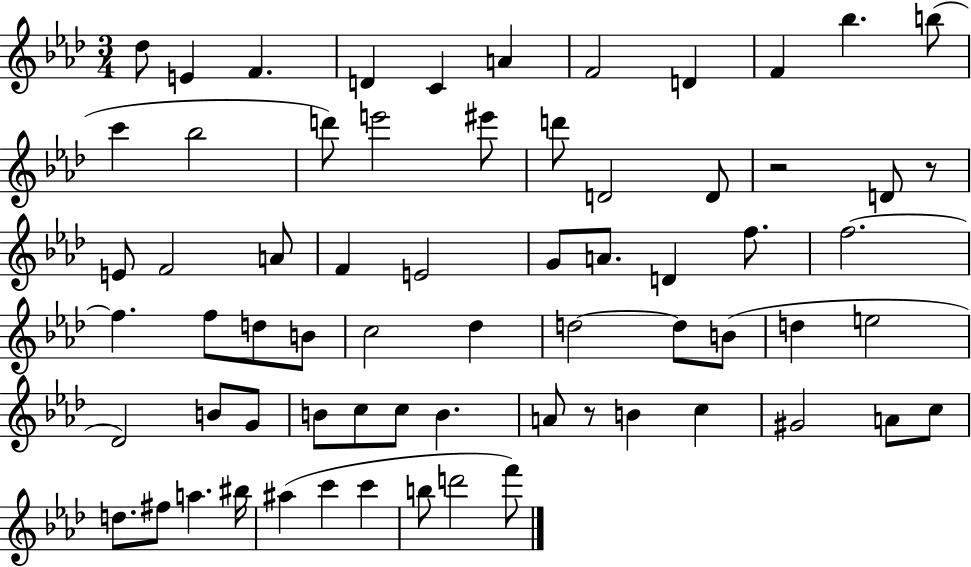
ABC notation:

X:1
T:
M:3/4
L:1/8
K:Ab
d =E2 F3 | =D2 C2 =A2 | F4 =D2 | F2 b3 (=b |
c'2 b4 | =d') =e'4 ^e' | =d' =D4 =D | z4 =D z |
=E F4 =A | F2 =E4 | G =A3/2 =D2 f3/2 | f6- |
f3 f =d =B | c4 d2 | =d4- =d (=B | =d2 =e4 |
D4) =B G | =B c c =B3 | =A z =B2 c2 | ^G4 =A c |
=d3/2 ^f =a3 ^b/2 | (^a2 c'2 c'2 | =b =d'4 f') |]